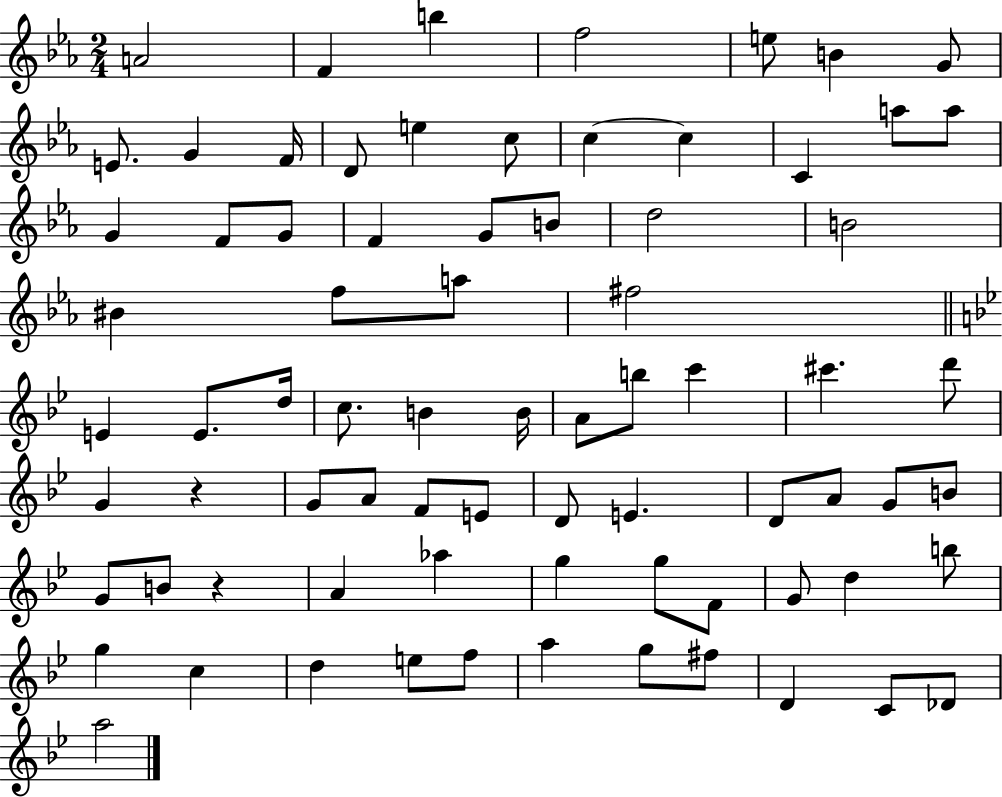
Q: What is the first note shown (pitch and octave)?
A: A4